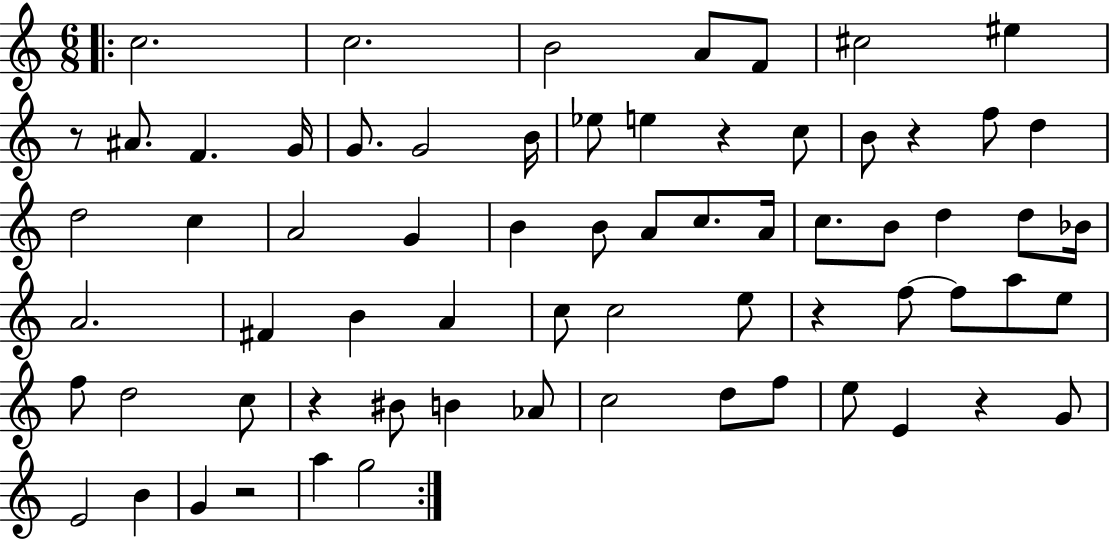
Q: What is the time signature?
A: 6/8